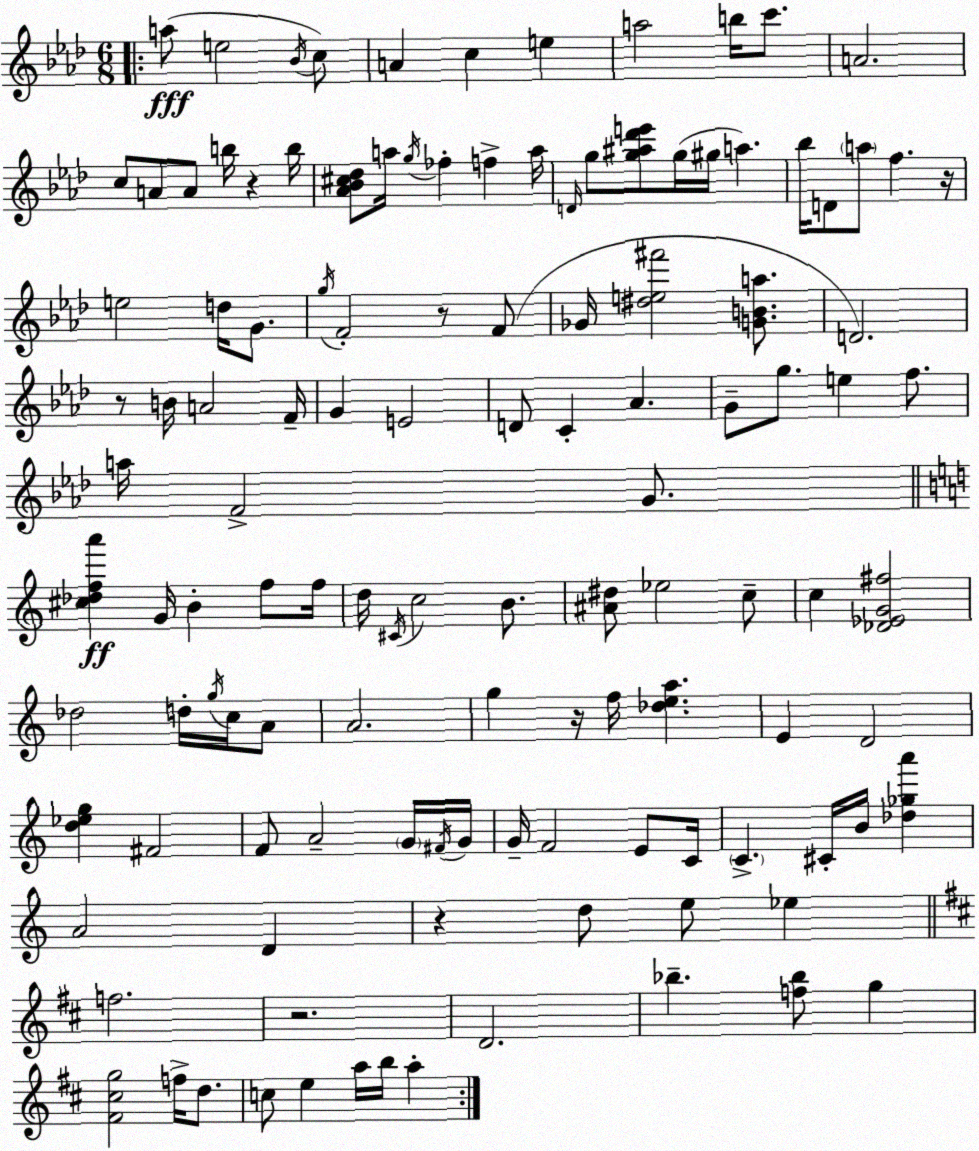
X:1
T:
M:6/8
L:1/8
K:Ab
|: (!fff!=a =e4 {/B/2} c) | =A2 c2 =e2 | =a4 =b/2 c'3/2 | =A6 |
c =A =A =b/2 z2 =b/2 | [AB^cd] =a/2 {/g/2} ._f2 !accent!=f2 =a/2 | {=D/2} g [g^a_d'=e'] (g/2 ^g/2 =a3) | b/2 =D =a f3 z/2 |
=e4 =d/2 G3/2 | {/g/2} .F4 z (F | _G/2 [^d=e^f']4 [=G=B=a]3/2 | =D6) |
z =B/2 =A4 !tenuto!F/2 | G2 =E4 | =D .C2 A3 | !tenuto!G g3/2 =e2 f3/2 |
=a/2 !accent!F4 G3/2 ||
K:C
!ff![^c_dfa']2 G/2 .B2 f f/2 | d/2 {/^C/2} =c4 B3/2 | [^A^d] _e4 !tenuto!c | c2 [_D_EG^f]4 |
_d4 .=d/2 {/g/2} c/2 A | A6 | g2 z/2 f/2 [_dea]3 | E2 D4 |
[d_eg]2 ^F4 | F !tenuto!A4 G/2 {/^F/2} G/2 | !tenuto!G/2 F4 E C/2 | !accent!C3 .^C/2 B/2 [_d_ga']2 |
A4 D2 | z2 d e _e2 ||
K:Bm
=f6 | z6 | D6 | !tenuto!_b3 [=f_b] g2 |
[Fcg]4 !accent!=f/2 d3/2 | =c e2 a/2 b/2 .a2 :|